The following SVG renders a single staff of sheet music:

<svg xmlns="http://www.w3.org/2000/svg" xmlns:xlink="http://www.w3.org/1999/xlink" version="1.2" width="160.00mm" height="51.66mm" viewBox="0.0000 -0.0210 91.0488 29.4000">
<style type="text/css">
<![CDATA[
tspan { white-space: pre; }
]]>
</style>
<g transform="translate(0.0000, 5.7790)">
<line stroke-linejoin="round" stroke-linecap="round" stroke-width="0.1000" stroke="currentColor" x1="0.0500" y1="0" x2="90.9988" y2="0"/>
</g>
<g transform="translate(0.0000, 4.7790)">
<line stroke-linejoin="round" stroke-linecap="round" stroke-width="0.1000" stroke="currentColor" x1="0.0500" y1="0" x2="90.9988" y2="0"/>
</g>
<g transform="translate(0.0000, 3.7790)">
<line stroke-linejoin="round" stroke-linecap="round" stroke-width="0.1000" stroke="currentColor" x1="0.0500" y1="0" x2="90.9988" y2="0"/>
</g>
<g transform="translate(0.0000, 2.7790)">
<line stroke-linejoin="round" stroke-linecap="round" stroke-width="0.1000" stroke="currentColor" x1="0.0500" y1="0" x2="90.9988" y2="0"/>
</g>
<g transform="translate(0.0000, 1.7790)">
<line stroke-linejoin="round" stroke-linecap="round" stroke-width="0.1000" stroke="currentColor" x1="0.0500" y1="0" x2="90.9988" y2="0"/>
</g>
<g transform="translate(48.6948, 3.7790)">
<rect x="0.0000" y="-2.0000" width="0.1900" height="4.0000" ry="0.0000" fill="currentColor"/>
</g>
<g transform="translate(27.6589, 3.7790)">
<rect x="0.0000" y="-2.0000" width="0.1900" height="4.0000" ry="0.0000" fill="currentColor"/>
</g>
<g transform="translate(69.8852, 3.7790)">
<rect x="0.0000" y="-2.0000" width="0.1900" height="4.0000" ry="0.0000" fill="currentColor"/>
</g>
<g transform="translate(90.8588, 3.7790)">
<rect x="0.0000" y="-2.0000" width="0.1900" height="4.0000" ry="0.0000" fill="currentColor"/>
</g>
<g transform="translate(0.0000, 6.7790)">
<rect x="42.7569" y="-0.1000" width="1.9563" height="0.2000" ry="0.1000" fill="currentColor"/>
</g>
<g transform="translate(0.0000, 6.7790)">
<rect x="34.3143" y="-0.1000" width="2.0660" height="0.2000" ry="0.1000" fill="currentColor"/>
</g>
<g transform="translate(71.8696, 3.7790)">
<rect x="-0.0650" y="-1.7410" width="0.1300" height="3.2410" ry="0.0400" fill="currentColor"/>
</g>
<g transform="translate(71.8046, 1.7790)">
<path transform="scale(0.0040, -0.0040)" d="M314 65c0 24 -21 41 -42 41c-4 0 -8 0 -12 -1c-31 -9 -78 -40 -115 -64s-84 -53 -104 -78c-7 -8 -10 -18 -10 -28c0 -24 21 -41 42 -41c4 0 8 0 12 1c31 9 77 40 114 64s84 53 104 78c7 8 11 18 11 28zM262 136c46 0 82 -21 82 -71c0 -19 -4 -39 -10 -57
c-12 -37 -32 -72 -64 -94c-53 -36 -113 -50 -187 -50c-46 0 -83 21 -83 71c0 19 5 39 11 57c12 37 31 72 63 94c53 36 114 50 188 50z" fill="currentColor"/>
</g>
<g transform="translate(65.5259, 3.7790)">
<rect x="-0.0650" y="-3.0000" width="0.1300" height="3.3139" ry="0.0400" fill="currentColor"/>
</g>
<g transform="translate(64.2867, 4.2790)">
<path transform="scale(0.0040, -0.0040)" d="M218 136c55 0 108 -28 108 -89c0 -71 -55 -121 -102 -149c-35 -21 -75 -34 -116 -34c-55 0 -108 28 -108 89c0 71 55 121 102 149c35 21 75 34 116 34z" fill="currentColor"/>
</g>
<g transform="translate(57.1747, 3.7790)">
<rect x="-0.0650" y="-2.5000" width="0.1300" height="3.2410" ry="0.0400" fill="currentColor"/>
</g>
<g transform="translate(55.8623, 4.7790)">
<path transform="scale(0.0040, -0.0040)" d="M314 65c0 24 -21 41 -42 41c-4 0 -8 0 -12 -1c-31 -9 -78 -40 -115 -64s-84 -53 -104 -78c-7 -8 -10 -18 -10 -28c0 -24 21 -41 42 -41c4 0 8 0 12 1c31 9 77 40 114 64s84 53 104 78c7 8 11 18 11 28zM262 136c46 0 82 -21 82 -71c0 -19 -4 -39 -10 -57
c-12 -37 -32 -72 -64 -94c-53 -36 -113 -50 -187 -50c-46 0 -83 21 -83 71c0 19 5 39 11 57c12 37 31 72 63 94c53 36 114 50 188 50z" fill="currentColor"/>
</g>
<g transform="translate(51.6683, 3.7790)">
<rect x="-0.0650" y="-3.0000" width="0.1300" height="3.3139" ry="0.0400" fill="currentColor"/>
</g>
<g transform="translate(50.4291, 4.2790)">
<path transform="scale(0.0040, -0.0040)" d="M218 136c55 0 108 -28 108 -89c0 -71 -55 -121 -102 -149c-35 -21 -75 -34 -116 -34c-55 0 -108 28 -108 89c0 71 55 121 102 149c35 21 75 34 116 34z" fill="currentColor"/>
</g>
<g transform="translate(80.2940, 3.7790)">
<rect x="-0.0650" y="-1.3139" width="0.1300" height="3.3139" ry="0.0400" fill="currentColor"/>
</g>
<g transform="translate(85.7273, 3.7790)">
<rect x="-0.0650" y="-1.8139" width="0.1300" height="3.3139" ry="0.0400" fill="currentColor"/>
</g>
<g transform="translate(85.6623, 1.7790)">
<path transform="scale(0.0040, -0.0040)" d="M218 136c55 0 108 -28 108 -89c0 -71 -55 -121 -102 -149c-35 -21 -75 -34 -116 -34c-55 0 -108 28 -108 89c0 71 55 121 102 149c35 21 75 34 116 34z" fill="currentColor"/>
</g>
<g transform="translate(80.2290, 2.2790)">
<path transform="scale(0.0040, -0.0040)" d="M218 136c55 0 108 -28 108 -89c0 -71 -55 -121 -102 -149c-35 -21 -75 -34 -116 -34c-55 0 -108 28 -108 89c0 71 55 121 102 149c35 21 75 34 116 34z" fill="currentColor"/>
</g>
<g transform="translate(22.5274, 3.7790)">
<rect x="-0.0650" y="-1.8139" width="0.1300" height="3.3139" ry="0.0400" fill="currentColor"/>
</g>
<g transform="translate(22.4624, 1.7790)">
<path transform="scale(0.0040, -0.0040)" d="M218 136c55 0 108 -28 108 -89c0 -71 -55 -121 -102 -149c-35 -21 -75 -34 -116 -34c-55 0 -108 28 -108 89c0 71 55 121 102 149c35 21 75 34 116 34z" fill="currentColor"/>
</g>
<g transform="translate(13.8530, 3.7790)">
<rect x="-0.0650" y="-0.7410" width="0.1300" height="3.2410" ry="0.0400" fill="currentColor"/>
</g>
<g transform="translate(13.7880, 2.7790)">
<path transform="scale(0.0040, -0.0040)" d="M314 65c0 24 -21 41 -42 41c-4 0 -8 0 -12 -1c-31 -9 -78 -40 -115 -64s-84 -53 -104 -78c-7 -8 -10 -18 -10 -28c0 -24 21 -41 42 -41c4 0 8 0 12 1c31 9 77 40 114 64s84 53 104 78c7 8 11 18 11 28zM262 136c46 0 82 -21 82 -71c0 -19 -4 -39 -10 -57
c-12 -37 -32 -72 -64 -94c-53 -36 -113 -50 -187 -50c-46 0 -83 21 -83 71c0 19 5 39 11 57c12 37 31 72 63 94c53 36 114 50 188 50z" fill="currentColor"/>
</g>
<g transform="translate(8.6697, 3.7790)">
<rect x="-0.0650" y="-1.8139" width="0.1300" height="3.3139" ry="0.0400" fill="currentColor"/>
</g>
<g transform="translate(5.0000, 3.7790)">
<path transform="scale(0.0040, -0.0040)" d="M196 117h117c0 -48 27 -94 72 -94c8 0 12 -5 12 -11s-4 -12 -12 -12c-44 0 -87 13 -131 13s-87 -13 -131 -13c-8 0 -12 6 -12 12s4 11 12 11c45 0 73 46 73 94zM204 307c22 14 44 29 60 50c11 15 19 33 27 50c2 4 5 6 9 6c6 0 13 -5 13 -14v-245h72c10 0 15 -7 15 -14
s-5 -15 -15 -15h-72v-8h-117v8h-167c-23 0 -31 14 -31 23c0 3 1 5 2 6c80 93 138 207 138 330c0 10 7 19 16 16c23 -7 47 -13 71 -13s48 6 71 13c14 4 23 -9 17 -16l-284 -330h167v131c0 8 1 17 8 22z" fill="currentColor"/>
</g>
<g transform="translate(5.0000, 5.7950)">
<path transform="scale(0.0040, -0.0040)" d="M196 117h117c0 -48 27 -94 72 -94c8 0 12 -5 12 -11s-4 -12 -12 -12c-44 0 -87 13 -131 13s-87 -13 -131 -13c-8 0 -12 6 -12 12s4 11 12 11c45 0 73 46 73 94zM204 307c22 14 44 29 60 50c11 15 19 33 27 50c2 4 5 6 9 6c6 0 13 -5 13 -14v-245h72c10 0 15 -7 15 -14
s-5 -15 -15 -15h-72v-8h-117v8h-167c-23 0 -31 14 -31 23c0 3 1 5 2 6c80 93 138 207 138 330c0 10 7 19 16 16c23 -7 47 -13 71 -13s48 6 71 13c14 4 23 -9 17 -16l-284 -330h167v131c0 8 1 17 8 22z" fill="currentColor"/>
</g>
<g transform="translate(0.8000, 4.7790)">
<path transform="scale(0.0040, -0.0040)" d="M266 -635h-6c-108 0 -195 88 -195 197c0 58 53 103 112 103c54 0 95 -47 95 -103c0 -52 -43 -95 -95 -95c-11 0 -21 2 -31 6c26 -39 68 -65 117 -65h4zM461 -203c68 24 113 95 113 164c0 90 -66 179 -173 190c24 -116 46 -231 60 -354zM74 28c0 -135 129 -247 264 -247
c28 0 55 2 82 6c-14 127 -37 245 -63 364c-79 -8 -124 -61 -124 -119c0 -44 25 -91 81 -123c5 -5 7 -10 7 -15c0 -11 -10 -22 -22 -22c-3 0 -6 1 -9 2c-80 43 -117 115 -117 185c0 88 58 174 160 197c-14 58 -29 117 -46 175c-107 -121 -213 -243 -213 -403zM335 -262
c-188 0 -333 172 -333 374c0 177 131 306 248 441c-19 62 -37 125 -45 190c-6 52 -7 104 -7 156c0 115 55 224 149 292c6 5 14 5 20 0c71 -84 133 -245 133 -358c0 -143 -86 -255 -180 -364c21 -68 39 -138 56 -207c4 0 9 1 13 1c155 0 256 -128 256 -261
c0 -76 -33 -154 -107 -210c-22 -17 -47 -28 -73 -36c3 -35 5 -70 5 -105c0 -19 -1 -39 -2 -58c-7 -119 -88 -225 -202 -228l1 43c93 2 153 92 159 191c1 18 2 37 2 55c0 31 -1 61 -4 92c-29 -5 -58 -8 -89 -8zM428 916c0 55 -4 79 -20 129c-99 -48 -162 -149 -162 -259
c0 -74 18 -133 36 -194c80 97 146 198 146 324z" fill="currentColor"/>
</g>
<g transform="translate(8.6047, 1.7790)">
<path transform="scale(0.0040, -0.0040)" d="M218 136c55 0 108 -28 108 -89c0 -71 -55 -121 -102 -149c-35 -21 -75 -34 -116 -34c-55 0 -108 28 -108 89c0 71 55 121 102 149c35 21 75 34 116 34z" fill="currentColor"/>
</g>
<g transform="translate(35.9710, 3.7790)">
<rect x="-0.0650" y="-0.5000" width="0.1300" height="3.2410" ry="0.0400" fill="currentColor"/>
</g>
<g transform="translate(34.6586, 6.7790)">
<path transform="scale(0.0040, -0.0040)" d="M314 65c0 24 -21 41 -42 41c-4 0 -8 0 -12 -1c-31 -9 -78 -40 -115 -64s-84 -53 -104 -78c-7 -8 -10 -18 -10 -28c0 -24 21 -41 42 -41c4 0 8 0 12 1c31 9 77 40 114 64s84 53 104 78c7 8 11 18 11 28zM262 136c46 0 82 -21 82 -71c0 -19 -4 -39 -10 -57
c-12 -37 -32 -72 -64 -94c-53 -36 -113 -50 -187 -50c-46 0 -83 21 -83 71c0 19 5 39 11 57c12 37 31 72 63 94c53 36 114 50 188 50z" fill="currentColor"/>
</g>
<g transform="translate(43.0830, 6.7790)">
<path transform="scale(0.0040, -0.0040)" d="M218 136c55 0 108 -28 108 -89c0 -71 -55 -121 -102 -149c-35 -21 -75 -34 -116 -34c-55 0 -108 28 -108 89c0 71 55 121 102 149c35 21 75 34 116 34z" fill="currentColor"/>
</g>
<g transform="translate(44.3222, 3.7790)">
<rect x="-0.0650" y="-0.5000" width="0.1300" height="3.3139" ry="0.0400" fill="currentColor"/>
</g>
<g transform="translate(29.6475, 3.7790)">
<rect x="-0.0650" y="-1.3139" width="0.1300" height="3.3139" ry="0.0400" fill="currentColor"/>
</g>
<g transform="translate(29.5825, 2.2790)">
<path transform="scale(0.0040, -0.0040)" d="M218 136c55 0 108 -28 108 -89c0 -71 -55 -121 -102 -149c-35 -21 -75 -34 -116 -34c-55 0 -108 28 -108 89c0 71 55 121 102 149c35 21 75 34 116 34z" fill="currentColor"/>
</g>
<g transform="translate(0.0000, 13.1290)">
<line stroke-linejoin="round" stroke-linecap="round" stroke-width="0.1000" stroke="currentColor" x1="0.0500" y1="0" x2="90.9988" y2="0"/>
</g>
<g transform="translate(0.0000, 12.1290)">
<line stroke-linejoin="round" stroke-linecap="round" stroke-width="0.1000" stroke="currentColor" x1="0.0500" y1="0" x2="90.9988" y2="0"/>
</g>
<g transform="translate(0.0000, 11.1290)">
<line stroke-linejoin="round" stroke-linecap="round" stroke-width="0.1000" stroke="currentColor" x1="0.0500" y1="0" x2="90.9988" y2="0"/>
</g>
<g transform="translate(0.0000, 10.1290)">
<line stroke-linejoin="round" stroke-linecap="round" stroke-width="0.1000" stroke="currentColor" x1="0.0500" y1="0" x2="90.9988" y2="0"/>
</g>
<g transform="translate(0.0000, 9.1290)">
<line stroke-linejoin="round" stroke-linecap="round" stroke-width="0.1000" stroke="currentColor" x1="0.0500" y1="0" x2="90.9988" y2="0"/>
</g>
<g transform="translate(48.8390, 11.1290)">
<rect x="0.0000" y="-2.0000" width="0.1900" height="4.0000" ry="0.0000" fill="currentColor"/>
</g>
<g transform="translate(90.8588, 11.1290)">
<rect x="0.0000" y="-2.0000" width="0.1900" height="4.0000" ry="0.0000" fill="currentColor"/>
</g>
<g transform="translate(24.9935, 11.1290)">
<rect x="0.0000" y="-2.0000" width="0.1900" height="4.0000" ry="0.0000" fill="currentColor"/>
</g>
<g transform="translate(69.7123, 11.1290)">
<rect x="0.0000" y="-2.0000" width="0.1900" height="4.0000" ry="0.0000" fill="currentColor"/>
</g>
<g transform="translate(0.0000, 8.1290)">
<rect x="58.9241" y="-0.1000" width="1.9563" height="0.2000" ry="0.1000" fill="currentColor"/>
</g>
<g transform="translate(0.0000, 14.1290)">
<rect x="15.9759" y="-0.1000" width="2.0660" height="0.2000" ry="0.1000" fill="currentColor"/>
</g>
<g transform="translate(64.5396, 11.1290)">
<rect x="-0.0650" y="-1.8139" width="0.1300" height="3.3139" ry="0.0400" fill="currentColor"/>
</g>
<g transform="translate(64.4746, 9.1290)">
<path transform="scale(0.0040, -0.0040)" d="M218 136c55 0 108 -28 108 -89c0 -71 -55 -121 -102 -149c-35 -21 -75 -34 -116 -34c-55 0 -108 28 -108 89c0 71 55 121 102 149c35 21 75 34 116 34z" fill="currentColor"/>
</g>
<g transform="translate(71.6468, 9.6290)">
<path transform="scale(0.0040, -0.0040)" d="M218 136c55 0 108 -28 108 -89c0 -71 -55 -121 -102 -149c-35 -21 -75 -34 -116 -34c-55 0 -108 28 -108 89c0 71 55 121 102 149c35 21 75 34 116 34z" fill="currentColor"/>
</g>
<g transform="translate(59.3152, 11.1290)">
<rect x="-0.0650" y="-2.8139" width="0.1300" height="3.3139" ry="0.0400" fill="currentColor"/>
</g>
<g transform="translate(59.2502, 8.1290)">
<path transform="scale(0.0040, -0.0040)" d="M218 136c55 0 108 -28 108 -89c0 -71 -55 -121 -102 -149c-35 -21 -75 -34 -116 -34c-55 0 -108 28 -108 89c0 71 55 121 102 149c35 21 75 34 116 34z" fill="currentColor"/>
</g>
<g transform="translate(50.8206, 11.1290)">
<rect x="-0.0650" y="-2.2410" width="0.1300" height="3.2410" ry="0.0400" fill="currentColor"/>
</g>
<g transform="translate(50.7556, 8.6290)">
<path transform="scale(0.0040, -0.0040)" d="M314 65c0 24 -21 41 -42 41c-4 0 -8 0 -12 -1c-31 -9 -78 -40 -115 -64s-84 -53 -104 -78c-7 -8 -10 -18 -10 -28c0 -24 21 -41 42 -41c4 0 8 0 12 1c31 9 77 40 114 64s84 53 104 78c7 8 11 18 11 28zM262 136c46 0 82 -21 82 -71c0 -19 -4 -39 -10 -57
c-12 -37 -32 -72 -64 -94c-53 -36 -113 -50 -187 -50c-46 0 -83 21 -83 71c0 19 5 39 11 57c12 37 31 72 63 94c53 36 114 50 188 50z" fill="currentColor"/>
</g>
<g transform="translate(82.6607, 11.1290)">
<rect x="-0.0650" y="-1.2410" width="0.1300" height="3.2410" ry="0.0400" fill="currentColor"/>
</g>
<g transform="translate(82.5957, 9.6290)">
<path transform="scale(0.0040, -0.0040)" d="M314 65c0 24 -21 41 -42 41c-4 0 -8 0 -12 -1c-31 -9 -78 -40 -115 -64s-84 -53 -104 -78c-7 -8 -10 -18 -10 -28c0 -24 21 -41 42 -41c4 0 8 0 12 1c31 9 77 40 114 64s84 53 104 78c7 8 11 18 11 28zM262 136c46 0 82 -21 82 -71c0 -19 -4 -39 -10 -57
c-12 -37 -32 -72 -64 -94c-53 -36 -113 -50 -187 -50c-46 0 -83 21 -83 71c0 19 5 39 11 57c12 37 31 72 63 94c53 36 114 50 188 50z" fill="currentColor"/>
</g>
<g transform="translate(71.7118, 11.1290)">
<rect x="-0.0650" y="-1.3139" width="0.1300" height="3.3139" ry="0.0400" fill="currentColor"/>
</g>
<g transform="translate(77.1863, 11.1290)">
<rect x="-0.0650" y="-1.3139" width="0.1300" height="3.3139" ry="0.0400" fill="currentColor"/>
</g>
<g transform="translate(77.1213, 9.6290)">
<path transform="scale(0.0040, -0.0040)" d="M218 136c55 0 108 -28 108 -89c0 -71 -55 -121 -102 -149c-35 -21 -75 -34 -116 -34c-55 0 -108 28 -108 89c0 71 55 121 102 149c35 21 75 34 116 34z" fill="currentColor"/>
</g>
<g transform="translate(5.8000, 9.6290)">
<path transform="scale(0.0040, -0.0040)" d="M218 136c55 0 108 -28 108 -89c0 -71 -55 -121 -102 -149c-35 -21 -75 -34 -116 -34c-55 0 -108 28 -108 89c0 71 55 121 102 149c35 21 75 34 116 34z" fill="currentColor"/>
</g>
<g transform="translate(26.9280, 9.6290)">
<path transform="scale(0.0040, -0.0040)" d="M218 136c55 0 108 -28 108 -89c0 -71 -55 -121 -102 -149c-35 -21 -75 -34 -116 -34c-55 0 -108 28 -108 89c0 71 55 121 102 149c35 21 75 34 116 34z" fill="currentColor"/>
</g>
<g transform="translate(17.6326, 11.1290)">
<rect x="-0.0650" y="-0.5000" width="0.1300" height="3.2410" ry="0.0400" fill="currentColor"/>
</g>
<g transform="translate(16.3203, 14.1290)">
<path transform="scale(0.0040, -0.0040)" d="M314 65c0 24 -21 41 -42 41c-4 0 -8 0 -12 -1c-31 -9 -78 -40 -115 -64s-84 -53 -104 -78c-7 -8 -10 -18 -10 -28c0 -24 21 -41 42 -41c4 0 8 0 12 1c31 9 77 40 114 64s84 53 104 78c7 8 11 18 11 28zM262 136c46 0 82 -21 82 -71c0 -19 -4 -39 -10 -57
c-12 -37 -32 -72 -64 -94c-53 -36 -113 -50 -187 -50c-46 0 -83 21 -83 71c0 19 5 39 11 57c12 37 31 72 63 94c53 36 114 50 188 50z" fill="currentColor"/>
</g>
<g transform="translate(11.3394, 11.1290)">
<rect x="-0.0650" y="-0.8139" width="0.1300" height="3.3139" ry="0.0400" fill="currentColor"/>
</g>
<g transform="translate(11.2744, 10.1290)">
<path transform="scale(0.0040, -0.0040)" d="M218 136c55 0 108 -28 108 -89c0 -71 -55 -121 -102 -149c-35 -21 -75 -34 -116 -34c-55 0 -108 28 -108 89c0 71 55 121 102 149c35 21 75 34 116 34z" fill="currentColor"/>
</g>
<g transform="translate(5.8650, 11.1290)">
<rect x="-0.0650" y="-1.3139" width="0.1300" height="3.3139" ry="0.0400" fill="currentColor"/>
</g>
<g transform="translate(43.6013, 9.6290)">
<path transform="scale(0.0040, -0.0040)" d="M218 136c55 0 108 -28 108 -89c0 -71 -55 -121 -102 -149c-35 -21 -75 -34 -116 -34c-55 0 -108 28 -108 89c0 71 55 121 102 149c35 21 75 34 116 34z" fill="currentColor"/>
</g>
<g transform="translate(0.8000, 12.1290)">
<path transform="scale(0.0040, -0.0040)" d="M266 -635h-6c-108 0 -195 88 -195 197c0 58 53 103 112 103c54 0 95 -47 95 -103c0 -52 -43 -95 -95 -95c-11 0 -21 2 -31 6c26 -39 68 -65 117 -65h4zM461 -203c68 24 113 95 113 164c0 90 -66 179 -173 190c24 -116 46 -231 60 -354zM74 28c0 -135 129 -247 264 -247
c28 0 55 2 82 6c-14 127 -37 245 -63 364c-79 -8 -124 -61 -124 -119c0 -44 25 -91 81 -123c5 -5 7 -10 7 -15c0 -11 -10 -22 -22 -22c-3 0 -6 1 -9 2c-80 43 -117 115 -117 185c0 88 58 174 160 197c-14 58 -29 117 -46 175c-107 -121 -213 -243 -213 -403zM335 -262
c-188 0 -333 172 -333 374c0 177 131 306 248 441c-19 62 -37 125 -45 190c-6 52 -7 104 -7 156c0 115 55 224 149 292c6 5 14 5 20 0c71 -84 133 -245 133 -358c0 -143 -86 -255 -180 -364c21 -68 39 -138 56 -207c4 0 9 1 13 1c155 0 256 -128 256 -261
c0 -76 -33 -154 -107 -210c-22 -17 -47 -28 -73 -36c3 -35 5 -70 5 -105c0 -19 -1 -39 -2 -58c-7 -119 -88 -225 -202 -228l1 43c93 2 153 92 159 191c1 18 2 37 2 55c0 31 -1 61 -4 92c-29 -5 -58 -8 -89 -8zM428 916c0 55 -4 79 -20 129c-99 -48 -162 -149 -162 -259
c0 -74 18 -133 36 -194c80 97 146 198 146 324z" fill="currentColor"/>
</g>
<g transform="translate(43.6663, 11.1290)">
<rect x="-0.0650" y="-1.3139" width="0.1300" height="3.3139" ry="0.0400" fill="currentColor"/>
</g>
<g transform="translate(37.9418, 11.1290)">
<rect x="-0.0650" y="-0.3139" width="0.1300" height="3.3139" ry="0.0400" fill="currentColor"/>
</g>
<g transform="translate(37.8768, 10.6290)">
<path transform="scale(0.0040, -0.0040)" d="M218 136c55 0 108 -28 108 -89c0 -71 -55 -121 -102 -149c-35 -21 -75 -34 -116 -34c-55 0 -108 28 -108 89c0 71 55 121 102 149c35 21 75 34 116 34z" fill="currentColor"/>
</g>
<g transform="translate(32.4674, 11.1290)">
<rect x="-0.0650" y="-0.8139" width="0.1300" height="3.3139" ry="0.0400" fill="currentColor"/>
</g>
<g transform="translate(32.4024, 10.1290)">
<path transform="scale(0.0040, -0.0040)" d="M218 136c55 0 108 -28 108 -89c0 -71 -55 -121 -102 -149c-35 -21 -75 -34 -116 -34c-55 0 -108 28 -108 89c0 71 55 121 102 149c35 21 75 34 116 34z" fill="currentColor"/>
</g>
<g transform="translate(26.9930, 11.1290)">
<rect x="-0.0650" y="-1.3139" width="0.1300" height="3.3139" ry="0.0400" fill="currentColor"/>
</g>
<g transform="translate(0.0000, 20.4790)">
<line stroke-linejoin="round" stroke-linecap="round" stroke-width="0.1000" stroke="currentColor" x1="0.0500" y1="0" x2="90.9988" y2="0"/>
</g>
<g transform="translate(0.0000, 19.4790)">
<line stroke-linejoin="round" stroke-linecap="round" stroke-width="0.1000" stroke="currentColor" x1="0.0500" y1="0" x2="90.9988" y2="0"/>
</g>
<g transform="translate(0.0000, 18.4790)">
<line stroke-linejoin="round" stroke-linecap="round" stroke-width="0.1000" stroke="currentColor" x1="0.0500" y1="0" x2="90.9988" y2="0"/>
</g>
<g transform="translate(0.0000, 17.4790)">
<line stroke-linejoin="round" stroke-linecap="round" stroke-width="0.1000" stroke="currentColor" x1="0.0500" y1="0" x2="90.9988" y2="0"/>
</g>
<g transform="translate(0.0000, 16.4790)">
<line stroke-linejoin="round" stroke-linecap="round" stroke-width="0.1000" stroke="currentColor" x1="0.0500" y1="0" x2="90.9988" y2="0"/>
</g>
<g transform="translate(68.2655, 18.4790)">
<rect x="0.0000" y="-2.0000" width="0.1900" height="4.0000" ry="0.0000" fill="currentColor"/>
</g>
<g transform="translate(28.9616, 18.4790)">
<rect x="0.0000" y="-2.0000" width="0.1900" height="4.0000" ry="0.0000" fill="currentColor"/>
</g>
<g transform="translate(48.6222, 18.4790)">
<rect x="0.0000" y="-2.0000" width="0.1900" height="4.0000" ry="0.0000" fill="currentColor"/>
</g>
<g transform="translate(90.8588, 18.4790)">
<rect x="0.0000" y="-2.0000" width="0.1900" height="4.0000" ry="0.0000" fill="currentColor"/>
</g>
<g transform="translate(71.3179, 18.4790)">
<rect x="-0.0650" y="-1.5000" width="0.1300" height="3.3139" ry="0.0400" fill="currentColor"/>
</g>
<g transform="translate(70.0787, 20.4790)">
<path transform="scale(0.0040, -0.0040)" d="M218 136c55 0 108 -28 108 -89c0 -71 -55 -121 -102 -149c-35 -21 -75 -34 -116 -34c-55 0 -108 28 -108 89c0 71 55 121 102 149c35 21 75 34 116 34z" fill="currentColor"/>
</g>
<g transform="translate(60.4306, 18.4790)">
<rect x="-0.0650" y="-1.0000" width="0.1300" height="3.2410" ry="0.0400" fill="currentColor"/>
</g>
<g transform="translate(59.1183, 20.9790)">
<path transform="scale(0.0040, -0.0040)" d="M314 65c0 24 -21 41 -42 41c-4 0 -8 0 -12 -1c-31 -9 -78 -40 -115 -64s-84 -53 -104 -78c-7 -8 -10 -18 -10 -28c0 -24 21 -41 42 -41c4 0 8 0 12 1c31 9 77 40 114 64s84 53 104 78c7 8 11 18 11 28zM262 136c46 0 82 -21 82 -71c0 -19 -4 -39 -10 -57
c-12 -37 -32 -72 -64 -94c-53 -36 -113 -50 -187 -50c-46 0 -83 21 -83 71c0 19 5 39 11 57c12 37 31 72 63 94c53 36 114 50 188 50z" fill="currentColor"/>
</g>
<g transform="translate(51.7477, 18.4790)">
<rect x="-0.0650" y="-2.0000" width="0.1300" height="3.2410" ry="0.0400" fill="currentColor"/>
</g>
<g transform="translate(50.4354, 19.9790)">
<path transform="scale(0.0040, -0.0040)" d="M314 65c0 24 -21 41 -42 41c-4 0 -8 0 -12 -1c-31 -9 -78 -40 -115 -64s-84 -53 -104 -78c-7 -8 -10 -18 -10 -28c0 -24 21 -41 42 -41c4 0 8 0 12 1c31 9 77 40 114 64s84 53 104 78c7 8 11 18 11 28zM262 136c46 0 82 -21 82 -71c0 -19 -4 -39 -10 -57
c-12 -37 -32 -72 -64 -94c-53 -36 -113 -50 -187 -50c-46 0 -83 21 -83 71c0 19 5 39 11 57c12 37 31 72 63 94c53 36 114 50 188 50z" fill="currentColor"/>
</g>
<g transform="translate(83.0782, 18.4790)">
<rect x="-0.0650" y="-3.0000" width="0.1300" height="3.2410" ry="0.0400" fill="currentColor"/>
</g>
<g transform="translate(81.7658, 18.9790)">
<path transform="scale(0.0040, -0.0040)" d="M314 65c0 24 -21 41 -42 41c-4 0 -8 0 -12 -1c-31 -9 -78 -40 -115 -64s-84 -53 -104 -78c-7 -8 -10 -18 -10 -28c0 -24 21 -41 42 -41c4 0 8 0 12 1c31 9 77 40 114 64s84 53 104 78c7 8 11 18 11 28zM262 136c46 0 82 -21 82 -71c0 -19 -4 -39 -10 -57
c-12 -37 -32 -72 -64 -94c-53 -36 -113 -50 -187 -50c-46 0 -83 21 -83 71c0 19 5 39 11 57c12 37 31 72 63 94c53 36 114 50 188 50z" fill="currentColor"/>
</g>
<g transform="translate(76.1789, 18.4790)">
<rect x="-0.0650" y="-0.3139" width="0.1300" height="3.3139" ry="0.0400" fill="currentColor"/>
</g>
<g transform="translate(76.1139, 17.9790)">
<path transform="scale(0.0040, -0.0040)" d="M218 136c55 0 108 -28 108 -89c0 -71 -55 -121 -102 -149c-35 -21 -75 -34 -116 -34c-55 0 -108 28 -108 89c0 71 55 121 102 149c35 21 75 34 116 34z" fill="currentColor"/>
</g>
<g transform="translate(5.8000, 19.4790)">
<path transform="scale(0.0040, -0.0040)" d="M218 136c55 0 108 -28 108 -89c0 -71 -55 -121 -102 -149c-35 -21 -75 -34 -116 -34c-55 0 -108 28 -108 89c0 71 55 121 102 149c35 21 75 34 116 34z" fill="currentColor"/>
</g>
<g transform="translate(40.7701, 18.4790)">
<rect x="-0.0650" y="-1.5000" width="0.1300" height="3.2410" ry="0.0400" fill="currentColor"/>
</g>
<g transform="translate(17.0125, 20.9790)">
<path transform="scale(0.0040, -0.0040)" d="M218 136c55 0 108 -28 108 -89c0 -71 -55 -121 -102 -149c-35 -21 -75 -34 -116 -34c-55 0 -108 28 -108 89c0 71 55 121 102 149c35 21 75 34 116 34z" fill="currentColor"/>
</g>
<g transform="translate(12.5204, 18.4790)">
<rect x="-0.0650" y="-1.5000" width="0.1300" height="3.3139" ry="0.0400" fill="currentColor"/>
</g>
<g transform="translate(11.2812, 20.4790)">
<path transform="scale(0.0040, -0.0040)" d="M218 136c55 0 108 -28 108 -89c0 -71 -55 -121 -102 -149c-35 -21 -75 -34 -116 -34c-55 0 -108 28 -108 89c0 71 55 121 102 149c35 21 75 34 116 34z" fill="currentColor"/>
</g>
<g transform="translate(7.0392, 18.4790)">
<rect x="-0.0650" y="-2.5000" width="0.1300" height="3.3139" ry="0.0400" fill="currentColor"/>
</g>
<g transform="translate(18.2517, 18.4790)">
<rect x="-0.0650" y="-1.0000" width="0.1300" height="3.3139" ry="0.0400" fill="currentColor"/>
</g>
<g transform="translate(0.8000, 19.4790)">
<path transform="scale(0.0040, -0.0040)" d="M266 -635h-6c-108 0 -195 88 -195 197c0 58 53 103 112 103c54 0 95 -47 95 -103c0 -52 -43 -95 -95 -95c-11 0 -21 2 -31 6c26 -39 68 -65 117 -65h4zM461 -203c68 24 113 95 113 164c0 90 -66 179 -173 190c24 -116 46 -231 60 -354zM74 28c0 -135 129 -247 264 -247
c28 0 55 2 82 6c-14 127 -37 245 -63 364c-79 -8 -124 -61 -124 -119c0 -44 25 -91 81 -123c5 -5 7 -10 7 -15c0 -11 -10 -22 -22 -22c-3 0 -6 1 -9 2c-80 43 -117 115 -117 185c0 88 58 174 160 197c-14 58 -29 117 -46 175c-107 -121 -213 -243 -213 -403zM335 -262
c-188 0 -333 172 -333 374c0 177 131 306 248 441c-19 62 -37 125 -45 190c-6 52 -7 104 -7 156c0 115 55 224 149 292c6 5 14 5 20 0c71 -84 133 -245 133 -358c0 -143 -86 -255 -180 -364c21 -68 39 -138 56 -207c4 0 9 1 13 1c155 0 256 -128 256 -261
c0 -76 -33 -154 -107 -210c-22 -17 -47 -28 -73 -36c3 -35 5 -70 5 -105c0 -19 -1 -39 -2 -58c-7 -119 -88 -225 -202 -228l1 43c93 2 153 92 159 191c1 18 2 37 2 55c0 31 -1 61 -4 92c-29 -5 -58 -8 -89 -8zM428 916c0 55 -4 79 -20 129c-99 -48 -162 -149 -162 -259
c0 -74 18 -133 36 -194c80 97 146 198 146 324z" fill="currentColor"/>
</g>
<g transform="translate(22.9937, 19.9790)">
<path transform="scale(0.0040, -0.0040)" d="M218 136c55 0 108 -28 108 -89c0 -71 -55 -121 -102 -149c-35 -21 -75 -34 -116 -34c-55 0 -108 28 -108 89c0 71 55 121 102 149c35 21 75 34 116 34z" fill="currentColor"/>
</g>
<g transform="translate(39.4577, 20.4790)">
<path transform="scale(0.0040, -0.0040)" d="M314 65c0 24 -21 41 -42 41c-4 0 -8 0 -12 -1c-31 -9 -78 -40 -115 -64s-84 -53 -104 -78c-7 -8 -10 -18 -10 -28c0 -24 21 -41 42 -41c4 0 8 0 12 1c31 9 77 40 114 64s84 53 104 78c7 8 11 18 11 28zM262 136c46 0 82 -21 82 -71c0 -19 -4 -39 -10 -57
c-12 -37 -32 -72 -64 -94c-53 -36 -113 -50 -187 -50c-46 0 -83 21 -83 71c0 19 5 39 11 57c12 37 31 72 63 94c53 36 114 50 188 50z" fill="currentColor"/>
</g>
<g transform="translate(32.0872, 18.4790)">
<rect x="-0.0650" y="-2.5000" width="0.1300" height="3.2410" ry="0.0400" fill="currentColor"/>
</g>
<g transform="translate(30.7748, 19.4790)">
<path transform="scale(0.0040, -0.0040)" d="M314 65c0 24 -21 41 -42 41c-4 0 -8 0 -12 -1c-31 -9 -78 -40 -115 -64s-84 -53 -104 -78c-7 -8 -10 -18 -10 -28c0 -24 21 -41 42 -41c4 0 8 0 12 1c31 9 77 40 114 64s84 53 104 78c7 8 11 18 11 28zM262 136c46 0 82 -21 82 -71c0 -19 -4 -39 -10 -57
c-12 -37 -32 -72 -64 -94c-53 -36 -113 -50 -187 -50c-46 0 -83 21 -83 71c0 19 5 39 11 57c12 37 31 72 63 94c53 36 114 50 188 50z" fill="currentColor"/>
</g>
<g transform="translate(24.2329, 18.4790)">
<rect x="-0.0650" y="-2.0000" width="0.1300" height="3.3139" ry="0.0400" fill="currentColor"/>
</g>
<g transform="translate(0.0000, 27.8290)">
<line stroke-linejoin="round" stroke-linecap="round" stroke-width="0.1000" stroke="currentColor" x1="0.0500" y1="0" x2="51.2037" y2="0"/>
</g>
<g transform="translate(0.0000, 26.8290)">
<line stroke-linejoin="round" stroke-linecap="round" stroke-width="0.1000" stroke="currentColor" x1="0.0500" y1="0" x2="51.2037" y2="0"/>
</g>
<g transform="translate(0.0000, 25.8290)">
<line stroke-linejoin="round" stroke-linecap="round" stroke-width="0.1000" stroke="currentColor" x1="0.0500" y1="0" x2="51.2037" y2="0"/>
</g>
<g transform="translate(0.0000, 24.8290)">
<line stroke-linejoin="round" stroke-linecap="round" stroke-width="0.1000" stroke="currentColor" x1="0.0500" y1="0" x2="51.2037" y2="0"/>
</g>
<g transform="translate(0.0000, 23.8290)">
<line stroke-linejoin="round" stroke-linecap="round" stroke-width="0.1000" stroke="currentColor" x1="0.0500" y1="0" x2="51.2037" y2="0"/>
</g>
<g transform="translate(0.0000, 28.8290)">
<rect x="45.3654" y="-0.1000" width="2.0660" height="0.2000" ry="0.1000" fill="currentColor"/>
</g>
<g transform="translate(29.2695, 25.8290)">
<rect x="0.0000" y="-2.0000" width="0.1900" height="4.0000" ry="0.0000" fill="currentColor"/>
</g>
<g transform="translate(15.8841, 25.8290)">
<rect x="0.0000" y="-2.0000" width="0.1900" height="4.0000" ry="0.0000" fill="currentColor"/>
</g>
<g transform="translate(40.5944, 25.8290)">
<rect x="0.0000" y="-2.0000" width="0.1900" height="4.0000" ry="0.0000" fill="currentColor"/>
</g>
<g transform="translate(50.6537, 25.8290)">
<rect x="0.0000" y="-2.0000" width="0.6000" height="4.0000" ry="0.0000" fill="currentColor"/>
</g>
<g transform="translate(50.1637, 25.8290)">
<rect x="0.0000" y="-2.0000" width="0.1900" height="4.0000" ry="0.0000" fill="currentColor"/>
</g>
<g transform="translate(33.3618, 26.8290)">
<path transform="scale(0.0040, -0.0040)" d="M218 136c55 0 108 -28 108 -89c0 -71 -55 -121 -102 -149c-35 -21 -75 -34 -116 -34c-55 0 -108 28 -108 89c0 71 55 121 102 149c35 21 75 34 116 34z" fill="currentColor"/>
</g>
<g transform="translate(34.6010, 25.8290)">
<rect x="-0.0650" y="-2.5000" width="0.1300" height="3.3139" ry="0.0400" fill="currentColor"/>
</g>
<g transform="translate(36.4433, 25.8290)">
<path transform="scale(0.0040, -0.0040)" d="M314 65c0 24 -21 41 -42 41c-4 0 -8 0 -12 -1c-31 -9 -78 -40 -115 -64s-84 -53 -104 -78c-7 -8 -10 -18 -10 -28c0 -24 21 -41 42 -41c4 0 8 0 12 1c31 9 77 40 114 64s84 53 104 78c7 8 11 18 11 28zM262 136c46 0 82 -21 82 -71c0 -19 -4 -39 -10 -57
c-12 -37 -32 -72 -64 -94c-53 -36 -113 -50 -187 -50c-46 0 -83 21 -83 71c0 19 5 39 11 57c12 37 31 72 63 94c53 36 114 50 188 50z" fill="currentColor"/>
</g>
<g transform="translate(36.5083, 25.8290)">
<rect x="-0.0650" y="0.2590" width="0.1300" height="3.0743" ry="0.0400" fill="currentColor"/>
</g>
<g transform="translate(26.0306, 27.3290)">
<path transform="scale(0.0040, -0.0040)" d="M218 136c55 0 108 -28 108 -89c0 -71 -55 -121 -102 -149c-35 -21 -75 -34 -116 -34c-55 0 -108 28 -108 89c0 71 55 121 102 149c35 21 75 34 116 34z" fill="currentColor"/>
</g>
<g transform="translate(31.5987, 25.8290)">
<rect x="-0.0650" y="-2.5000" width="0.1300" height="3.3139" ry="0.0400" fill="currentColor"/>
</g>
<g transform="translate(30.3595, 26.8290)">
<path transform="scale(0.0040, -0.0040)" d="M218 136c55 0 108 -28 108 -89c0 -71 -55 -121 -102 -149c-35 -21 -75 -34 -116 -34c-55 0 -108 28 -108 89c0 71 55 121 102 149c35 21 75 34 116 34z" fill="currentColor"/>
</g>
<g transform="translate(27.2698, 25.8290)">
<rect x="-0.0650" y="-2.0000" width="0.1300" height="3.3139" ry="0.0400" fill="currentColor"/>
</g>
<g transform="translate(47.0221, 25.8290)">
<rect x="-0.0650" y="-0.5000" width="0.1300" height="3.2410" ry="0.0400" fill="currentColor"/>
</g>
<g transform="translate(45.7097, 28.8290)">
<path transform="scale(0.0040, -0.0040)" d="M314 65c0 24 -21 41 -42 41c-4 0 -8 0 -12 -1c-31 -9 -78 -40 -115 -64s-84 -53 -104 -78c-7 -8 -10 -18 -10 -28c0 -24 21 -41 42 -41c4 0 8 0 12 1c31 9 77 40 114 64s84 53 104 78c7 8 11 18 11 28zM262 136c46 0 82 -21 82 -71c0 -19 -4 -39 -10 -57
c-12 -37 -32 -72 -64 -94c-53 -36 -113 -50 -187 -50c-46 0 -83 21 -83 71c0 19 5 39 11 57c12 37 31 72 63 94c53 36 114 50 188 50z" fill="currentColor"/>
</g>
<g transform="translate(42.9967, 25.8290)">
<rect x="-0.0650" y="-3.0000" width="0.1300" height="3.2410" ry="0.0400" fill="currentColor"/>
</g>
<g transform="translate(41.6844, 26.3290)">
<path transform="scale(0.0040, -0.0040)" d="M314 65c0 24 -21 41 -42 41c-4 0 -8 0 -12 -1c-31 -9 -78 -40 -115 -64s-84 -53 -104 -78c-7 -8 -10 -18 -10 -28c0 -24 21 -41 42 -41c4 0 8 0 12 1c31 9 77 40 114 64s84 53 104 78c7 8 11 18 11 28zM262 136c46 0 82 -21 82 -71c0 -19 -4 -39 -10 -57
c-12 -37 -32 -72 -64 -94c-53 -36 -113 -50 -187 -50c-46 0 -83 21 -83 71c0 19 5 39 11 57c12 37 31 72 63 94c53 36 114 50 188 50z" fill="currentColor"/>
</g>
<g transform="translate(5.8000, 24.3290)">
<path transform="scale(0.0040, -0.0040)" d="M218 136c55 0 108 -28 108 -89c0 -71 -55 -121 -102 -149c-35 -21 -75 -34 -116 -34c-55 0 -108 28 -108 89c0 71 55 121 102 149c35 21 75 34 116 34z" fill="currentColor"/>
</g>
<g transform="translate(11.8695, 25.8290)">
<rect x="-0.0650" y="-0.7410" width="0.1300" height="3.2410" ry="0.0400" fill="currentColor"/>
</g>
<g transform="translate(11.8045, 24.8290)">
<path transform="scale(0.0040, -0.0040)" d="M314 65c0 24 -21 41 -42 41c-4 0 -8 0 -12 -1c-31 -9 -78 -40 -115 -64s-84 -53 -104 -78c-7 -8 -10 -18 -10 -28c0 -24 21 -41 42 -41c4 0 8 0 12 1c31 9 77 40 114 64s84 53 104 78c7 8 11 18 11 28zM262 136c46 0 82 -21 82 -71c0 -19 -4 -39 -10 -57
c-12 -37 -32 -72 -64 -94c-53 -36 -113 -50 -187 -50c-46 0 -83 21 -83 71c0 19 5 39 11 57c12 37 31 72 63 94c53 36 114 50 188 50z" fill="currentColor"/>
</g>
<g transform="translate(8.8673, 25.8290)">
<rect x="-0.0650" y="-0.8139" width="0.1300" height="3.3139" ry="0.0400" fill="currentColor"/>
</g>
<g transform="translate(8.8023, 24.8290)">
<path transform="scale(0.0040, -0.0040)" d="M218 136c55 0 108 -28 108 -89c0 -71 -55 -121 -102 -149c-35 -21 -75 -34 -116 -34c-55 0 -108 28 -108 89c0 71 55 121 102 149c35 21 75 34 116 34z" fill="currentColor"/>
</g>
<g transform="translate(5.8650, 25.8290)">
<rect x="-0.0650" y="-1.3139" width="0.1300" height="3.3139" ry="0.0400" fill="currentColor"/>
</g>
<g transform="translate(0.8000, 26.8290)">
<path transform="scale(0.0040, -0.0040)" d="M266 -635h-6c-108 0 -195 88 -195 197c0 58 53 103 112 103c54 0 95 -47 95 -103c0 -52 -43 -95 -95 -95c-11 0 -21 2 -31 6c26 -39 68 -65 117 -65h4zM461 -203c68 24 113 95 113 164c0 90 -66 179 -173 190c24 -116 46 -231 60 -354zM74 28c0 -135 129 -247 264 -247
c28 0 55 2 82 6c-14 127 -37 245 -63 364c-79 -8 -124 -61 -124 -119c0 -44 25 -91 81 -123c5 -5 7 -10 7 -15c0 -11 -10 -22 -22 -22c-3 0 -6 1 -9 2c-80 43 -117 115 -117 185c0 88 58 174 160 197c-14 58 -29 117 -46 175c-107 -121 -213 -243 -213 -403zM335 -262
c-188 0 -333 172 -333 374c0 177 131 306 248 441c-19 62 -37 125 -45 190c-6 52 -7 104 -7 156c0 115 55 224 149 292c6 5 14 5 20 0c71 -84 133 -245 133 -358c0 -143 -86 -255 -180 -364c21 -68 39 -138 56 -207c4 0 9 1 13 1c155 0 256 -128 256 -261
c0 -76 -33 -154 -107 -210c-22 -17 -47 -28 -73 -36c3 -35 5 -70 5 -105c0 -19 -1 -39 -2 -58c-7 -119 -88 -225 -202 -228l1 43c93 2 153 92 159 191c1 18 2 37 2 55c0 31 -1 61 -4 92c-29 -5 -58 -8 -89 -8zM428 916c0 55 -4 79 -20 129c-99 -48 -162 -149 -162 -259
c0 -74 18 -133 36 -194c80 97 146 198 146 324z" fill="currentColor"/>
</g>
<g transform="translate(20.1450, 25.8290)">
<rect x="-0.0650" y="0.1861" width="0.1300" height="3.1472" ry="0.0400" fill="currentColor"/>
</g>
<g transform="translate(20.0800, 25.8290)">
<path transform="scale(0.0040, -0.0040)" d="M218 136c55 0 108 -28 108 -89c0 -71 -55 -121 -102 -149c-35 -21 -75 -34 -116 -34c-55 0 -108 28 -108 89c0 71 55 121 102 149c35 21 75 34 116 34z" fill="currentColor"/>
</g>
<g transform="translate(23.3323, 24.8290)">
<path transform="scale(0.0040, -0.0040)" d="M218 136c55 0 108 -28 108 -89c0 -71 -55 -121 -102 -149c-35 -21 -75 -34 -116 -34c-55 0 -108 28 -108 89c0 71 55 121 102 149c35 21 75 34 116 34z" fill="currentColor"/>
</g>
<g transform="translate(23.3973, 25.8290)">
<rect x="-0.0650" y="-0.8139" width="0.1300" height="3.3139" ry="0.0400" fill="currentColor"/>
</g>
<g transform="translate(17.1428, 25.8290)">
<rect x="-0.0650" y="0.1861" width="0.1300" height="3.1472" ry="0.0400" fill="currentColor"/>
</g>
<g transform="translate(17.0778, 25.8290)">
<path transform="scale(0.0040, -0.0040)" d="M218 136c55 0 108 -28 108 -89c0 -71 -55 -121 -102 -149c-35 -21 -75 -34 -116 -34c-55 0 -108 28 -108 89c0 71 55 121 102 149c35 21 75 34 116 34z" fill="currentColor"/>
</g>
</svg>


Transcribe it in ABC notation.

X:1
T:
M:4/4
L:1/8
K:C
f2 d4 f2 | e2 C4 C2 | A2 G4 A2 | f4 e2 f2 |
e2 d2 C4 | e2 d2 c2 e2 | g4 a2 f2 | e2 e2 e4 |
G2 E2 D2 F2 | G4 E4 | F4 D4 | E2 c2 A4 |
e2 d2 d4 | B2 B2 d2 F2 | G2 G2 B4 | A4 C4 |]